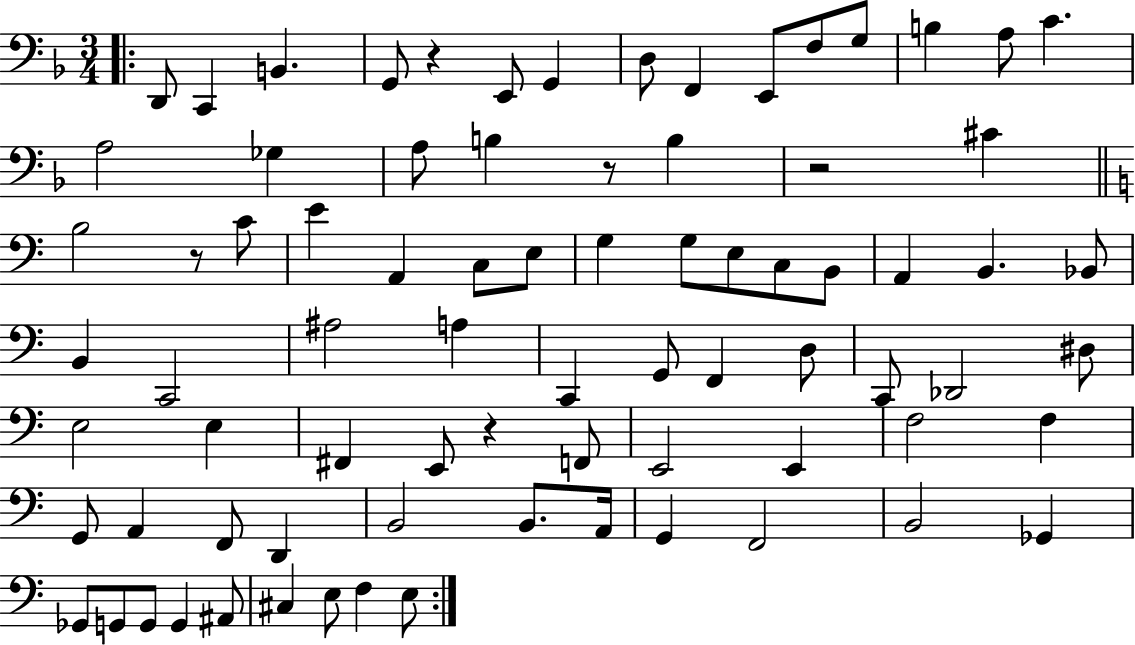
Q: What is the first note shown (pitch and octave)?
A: D2